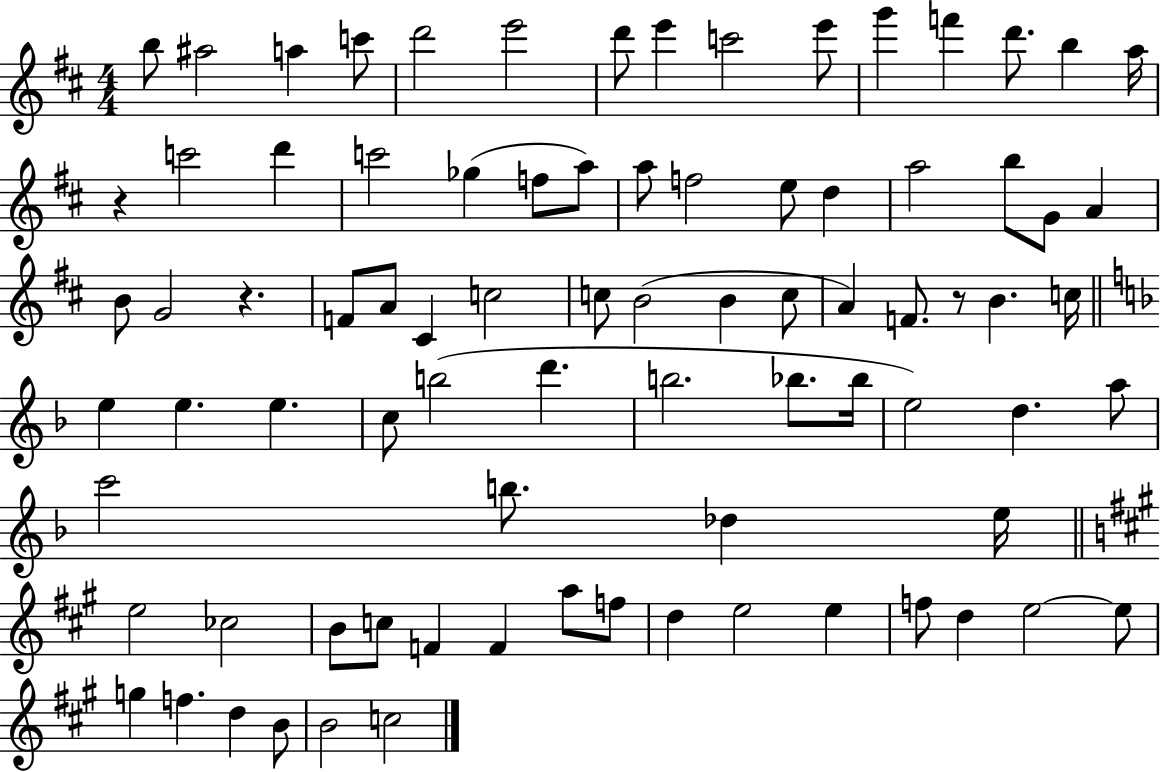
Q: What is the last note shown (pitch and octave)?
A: C5